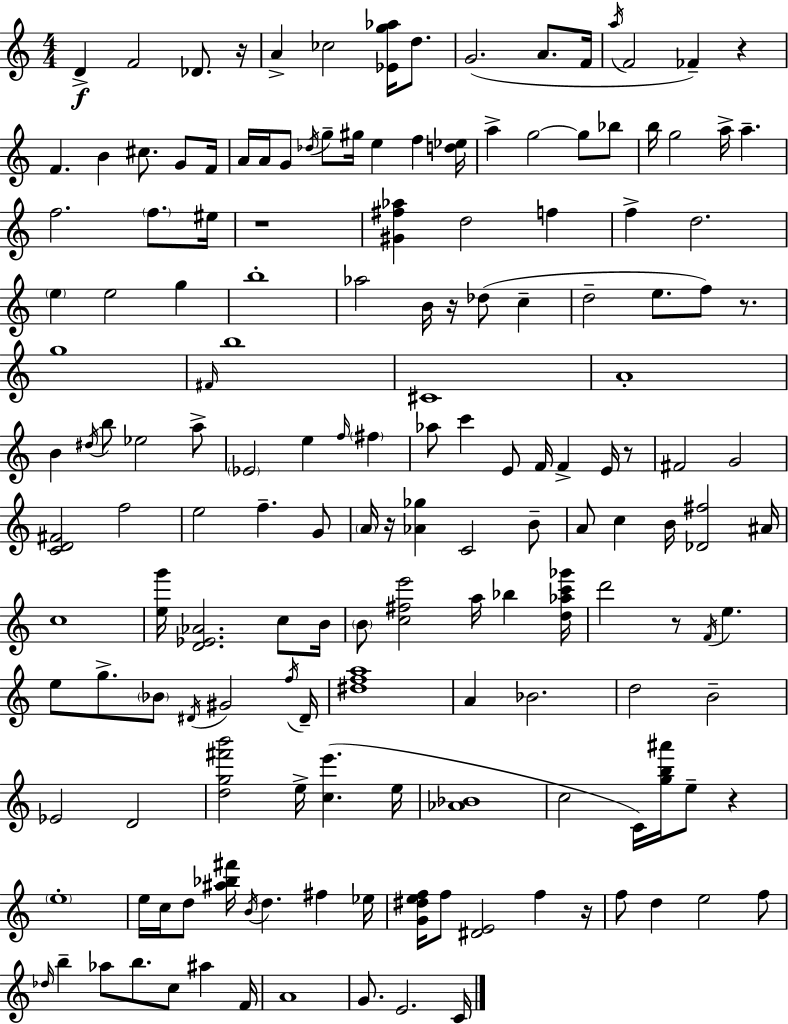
{
  \clef treble
  \numericTimeSignature
  \time 4/4
  \key c \major
  d'4->\f f'2 des'8. r16 | a'4-> ces''2 <ees' g'' aes''>16 d''8. | g'2.( a'8. f'16 | \acciaccatura { a''16 } f'2 fes'4--) r4 | \break f'4. b'4 cis''8. g'8 f'16 | a'16 a'16 g'8 \acciaccatura { des''16 } g''8-- gis''16 e''4 f''4 <d'' ees''>16 | a''4-> g''2~ g''8 bes''8 | b''16 g''2 a''16-> a''4.-- | \break f''2. \parenthesize f''8. eis''16 | r1 | <gis' fis'' aes''>4 d''2 f''4 | f''4-> d''2. | \break \parenthesize e''4 e''2 g''4 | b''1-. | aes''2 b'16 r16 des''8( c''4-- | d''2-- e''8. f''8) r8. | \break g''1 | \grace { fis'16 } b''1 | cis'1 | a'1-. | \break b'4 \acciaccatura { dis''16 } b''8 ees''2 a''8-> | \parenthesize ees'2 e''4 \grace { f''16 } \parenthesize fis''4 | aes''8 c'''4 e'8 f'16 f'4-> e'16 r8 | fis'2 g'2 | \break <c' d' fis'>2 f''2 | e''2 f''4.-- g'8 | \parenthesize a'16 r16 <aes' ges''>4 c'2 b'8-- | a'8 c''4 b'16 <des' fis''>2 ais'16 | \break c''1 | <e'' g'''>16 <d' ees' aes'>2. c''8 b'16 | \parenthesize b'8 <c'' fis'' e'''>2 a''16 bes''4 <d'' aes'' c''' ges'''>16 | d'''2 r8 \acciaccatura { f'16 } e''4. | \break e''8 g''8.-> \parenthesize bes'8 \acciaccatura { dis'16 } gis'2 \acciaccatura { f''16 } dis'16-- | <dis'' f'' a''>1 | a'4 bes'2. | d''2 b'2-- | \break ees'2 d'2 | <d'' g'' fis''' b'''>2 e''16-> <c'' e'''>4.( e''16 | <aes' bes'>1 | c''2 c'16) <g'' b'' ais'''>16 e''8-- r4 | \break \parenthesize e''1-. | e''16 c''16 d''8 <ais'' bes'' fis'''>16 \acciaccatura { b'16 } d''4. fis''4 ees''16 | <g' dis'' e'' f''>16 f''8 <dis' e'>2 f''4 r16 | f''8 d''4 e''2 f''8 | \break \grace { des''16 } b''4-- aes''8 b''8. c''8 ais''4 f'16 | a'1 | g'8. e'2. c'16 | \bar "|."
}